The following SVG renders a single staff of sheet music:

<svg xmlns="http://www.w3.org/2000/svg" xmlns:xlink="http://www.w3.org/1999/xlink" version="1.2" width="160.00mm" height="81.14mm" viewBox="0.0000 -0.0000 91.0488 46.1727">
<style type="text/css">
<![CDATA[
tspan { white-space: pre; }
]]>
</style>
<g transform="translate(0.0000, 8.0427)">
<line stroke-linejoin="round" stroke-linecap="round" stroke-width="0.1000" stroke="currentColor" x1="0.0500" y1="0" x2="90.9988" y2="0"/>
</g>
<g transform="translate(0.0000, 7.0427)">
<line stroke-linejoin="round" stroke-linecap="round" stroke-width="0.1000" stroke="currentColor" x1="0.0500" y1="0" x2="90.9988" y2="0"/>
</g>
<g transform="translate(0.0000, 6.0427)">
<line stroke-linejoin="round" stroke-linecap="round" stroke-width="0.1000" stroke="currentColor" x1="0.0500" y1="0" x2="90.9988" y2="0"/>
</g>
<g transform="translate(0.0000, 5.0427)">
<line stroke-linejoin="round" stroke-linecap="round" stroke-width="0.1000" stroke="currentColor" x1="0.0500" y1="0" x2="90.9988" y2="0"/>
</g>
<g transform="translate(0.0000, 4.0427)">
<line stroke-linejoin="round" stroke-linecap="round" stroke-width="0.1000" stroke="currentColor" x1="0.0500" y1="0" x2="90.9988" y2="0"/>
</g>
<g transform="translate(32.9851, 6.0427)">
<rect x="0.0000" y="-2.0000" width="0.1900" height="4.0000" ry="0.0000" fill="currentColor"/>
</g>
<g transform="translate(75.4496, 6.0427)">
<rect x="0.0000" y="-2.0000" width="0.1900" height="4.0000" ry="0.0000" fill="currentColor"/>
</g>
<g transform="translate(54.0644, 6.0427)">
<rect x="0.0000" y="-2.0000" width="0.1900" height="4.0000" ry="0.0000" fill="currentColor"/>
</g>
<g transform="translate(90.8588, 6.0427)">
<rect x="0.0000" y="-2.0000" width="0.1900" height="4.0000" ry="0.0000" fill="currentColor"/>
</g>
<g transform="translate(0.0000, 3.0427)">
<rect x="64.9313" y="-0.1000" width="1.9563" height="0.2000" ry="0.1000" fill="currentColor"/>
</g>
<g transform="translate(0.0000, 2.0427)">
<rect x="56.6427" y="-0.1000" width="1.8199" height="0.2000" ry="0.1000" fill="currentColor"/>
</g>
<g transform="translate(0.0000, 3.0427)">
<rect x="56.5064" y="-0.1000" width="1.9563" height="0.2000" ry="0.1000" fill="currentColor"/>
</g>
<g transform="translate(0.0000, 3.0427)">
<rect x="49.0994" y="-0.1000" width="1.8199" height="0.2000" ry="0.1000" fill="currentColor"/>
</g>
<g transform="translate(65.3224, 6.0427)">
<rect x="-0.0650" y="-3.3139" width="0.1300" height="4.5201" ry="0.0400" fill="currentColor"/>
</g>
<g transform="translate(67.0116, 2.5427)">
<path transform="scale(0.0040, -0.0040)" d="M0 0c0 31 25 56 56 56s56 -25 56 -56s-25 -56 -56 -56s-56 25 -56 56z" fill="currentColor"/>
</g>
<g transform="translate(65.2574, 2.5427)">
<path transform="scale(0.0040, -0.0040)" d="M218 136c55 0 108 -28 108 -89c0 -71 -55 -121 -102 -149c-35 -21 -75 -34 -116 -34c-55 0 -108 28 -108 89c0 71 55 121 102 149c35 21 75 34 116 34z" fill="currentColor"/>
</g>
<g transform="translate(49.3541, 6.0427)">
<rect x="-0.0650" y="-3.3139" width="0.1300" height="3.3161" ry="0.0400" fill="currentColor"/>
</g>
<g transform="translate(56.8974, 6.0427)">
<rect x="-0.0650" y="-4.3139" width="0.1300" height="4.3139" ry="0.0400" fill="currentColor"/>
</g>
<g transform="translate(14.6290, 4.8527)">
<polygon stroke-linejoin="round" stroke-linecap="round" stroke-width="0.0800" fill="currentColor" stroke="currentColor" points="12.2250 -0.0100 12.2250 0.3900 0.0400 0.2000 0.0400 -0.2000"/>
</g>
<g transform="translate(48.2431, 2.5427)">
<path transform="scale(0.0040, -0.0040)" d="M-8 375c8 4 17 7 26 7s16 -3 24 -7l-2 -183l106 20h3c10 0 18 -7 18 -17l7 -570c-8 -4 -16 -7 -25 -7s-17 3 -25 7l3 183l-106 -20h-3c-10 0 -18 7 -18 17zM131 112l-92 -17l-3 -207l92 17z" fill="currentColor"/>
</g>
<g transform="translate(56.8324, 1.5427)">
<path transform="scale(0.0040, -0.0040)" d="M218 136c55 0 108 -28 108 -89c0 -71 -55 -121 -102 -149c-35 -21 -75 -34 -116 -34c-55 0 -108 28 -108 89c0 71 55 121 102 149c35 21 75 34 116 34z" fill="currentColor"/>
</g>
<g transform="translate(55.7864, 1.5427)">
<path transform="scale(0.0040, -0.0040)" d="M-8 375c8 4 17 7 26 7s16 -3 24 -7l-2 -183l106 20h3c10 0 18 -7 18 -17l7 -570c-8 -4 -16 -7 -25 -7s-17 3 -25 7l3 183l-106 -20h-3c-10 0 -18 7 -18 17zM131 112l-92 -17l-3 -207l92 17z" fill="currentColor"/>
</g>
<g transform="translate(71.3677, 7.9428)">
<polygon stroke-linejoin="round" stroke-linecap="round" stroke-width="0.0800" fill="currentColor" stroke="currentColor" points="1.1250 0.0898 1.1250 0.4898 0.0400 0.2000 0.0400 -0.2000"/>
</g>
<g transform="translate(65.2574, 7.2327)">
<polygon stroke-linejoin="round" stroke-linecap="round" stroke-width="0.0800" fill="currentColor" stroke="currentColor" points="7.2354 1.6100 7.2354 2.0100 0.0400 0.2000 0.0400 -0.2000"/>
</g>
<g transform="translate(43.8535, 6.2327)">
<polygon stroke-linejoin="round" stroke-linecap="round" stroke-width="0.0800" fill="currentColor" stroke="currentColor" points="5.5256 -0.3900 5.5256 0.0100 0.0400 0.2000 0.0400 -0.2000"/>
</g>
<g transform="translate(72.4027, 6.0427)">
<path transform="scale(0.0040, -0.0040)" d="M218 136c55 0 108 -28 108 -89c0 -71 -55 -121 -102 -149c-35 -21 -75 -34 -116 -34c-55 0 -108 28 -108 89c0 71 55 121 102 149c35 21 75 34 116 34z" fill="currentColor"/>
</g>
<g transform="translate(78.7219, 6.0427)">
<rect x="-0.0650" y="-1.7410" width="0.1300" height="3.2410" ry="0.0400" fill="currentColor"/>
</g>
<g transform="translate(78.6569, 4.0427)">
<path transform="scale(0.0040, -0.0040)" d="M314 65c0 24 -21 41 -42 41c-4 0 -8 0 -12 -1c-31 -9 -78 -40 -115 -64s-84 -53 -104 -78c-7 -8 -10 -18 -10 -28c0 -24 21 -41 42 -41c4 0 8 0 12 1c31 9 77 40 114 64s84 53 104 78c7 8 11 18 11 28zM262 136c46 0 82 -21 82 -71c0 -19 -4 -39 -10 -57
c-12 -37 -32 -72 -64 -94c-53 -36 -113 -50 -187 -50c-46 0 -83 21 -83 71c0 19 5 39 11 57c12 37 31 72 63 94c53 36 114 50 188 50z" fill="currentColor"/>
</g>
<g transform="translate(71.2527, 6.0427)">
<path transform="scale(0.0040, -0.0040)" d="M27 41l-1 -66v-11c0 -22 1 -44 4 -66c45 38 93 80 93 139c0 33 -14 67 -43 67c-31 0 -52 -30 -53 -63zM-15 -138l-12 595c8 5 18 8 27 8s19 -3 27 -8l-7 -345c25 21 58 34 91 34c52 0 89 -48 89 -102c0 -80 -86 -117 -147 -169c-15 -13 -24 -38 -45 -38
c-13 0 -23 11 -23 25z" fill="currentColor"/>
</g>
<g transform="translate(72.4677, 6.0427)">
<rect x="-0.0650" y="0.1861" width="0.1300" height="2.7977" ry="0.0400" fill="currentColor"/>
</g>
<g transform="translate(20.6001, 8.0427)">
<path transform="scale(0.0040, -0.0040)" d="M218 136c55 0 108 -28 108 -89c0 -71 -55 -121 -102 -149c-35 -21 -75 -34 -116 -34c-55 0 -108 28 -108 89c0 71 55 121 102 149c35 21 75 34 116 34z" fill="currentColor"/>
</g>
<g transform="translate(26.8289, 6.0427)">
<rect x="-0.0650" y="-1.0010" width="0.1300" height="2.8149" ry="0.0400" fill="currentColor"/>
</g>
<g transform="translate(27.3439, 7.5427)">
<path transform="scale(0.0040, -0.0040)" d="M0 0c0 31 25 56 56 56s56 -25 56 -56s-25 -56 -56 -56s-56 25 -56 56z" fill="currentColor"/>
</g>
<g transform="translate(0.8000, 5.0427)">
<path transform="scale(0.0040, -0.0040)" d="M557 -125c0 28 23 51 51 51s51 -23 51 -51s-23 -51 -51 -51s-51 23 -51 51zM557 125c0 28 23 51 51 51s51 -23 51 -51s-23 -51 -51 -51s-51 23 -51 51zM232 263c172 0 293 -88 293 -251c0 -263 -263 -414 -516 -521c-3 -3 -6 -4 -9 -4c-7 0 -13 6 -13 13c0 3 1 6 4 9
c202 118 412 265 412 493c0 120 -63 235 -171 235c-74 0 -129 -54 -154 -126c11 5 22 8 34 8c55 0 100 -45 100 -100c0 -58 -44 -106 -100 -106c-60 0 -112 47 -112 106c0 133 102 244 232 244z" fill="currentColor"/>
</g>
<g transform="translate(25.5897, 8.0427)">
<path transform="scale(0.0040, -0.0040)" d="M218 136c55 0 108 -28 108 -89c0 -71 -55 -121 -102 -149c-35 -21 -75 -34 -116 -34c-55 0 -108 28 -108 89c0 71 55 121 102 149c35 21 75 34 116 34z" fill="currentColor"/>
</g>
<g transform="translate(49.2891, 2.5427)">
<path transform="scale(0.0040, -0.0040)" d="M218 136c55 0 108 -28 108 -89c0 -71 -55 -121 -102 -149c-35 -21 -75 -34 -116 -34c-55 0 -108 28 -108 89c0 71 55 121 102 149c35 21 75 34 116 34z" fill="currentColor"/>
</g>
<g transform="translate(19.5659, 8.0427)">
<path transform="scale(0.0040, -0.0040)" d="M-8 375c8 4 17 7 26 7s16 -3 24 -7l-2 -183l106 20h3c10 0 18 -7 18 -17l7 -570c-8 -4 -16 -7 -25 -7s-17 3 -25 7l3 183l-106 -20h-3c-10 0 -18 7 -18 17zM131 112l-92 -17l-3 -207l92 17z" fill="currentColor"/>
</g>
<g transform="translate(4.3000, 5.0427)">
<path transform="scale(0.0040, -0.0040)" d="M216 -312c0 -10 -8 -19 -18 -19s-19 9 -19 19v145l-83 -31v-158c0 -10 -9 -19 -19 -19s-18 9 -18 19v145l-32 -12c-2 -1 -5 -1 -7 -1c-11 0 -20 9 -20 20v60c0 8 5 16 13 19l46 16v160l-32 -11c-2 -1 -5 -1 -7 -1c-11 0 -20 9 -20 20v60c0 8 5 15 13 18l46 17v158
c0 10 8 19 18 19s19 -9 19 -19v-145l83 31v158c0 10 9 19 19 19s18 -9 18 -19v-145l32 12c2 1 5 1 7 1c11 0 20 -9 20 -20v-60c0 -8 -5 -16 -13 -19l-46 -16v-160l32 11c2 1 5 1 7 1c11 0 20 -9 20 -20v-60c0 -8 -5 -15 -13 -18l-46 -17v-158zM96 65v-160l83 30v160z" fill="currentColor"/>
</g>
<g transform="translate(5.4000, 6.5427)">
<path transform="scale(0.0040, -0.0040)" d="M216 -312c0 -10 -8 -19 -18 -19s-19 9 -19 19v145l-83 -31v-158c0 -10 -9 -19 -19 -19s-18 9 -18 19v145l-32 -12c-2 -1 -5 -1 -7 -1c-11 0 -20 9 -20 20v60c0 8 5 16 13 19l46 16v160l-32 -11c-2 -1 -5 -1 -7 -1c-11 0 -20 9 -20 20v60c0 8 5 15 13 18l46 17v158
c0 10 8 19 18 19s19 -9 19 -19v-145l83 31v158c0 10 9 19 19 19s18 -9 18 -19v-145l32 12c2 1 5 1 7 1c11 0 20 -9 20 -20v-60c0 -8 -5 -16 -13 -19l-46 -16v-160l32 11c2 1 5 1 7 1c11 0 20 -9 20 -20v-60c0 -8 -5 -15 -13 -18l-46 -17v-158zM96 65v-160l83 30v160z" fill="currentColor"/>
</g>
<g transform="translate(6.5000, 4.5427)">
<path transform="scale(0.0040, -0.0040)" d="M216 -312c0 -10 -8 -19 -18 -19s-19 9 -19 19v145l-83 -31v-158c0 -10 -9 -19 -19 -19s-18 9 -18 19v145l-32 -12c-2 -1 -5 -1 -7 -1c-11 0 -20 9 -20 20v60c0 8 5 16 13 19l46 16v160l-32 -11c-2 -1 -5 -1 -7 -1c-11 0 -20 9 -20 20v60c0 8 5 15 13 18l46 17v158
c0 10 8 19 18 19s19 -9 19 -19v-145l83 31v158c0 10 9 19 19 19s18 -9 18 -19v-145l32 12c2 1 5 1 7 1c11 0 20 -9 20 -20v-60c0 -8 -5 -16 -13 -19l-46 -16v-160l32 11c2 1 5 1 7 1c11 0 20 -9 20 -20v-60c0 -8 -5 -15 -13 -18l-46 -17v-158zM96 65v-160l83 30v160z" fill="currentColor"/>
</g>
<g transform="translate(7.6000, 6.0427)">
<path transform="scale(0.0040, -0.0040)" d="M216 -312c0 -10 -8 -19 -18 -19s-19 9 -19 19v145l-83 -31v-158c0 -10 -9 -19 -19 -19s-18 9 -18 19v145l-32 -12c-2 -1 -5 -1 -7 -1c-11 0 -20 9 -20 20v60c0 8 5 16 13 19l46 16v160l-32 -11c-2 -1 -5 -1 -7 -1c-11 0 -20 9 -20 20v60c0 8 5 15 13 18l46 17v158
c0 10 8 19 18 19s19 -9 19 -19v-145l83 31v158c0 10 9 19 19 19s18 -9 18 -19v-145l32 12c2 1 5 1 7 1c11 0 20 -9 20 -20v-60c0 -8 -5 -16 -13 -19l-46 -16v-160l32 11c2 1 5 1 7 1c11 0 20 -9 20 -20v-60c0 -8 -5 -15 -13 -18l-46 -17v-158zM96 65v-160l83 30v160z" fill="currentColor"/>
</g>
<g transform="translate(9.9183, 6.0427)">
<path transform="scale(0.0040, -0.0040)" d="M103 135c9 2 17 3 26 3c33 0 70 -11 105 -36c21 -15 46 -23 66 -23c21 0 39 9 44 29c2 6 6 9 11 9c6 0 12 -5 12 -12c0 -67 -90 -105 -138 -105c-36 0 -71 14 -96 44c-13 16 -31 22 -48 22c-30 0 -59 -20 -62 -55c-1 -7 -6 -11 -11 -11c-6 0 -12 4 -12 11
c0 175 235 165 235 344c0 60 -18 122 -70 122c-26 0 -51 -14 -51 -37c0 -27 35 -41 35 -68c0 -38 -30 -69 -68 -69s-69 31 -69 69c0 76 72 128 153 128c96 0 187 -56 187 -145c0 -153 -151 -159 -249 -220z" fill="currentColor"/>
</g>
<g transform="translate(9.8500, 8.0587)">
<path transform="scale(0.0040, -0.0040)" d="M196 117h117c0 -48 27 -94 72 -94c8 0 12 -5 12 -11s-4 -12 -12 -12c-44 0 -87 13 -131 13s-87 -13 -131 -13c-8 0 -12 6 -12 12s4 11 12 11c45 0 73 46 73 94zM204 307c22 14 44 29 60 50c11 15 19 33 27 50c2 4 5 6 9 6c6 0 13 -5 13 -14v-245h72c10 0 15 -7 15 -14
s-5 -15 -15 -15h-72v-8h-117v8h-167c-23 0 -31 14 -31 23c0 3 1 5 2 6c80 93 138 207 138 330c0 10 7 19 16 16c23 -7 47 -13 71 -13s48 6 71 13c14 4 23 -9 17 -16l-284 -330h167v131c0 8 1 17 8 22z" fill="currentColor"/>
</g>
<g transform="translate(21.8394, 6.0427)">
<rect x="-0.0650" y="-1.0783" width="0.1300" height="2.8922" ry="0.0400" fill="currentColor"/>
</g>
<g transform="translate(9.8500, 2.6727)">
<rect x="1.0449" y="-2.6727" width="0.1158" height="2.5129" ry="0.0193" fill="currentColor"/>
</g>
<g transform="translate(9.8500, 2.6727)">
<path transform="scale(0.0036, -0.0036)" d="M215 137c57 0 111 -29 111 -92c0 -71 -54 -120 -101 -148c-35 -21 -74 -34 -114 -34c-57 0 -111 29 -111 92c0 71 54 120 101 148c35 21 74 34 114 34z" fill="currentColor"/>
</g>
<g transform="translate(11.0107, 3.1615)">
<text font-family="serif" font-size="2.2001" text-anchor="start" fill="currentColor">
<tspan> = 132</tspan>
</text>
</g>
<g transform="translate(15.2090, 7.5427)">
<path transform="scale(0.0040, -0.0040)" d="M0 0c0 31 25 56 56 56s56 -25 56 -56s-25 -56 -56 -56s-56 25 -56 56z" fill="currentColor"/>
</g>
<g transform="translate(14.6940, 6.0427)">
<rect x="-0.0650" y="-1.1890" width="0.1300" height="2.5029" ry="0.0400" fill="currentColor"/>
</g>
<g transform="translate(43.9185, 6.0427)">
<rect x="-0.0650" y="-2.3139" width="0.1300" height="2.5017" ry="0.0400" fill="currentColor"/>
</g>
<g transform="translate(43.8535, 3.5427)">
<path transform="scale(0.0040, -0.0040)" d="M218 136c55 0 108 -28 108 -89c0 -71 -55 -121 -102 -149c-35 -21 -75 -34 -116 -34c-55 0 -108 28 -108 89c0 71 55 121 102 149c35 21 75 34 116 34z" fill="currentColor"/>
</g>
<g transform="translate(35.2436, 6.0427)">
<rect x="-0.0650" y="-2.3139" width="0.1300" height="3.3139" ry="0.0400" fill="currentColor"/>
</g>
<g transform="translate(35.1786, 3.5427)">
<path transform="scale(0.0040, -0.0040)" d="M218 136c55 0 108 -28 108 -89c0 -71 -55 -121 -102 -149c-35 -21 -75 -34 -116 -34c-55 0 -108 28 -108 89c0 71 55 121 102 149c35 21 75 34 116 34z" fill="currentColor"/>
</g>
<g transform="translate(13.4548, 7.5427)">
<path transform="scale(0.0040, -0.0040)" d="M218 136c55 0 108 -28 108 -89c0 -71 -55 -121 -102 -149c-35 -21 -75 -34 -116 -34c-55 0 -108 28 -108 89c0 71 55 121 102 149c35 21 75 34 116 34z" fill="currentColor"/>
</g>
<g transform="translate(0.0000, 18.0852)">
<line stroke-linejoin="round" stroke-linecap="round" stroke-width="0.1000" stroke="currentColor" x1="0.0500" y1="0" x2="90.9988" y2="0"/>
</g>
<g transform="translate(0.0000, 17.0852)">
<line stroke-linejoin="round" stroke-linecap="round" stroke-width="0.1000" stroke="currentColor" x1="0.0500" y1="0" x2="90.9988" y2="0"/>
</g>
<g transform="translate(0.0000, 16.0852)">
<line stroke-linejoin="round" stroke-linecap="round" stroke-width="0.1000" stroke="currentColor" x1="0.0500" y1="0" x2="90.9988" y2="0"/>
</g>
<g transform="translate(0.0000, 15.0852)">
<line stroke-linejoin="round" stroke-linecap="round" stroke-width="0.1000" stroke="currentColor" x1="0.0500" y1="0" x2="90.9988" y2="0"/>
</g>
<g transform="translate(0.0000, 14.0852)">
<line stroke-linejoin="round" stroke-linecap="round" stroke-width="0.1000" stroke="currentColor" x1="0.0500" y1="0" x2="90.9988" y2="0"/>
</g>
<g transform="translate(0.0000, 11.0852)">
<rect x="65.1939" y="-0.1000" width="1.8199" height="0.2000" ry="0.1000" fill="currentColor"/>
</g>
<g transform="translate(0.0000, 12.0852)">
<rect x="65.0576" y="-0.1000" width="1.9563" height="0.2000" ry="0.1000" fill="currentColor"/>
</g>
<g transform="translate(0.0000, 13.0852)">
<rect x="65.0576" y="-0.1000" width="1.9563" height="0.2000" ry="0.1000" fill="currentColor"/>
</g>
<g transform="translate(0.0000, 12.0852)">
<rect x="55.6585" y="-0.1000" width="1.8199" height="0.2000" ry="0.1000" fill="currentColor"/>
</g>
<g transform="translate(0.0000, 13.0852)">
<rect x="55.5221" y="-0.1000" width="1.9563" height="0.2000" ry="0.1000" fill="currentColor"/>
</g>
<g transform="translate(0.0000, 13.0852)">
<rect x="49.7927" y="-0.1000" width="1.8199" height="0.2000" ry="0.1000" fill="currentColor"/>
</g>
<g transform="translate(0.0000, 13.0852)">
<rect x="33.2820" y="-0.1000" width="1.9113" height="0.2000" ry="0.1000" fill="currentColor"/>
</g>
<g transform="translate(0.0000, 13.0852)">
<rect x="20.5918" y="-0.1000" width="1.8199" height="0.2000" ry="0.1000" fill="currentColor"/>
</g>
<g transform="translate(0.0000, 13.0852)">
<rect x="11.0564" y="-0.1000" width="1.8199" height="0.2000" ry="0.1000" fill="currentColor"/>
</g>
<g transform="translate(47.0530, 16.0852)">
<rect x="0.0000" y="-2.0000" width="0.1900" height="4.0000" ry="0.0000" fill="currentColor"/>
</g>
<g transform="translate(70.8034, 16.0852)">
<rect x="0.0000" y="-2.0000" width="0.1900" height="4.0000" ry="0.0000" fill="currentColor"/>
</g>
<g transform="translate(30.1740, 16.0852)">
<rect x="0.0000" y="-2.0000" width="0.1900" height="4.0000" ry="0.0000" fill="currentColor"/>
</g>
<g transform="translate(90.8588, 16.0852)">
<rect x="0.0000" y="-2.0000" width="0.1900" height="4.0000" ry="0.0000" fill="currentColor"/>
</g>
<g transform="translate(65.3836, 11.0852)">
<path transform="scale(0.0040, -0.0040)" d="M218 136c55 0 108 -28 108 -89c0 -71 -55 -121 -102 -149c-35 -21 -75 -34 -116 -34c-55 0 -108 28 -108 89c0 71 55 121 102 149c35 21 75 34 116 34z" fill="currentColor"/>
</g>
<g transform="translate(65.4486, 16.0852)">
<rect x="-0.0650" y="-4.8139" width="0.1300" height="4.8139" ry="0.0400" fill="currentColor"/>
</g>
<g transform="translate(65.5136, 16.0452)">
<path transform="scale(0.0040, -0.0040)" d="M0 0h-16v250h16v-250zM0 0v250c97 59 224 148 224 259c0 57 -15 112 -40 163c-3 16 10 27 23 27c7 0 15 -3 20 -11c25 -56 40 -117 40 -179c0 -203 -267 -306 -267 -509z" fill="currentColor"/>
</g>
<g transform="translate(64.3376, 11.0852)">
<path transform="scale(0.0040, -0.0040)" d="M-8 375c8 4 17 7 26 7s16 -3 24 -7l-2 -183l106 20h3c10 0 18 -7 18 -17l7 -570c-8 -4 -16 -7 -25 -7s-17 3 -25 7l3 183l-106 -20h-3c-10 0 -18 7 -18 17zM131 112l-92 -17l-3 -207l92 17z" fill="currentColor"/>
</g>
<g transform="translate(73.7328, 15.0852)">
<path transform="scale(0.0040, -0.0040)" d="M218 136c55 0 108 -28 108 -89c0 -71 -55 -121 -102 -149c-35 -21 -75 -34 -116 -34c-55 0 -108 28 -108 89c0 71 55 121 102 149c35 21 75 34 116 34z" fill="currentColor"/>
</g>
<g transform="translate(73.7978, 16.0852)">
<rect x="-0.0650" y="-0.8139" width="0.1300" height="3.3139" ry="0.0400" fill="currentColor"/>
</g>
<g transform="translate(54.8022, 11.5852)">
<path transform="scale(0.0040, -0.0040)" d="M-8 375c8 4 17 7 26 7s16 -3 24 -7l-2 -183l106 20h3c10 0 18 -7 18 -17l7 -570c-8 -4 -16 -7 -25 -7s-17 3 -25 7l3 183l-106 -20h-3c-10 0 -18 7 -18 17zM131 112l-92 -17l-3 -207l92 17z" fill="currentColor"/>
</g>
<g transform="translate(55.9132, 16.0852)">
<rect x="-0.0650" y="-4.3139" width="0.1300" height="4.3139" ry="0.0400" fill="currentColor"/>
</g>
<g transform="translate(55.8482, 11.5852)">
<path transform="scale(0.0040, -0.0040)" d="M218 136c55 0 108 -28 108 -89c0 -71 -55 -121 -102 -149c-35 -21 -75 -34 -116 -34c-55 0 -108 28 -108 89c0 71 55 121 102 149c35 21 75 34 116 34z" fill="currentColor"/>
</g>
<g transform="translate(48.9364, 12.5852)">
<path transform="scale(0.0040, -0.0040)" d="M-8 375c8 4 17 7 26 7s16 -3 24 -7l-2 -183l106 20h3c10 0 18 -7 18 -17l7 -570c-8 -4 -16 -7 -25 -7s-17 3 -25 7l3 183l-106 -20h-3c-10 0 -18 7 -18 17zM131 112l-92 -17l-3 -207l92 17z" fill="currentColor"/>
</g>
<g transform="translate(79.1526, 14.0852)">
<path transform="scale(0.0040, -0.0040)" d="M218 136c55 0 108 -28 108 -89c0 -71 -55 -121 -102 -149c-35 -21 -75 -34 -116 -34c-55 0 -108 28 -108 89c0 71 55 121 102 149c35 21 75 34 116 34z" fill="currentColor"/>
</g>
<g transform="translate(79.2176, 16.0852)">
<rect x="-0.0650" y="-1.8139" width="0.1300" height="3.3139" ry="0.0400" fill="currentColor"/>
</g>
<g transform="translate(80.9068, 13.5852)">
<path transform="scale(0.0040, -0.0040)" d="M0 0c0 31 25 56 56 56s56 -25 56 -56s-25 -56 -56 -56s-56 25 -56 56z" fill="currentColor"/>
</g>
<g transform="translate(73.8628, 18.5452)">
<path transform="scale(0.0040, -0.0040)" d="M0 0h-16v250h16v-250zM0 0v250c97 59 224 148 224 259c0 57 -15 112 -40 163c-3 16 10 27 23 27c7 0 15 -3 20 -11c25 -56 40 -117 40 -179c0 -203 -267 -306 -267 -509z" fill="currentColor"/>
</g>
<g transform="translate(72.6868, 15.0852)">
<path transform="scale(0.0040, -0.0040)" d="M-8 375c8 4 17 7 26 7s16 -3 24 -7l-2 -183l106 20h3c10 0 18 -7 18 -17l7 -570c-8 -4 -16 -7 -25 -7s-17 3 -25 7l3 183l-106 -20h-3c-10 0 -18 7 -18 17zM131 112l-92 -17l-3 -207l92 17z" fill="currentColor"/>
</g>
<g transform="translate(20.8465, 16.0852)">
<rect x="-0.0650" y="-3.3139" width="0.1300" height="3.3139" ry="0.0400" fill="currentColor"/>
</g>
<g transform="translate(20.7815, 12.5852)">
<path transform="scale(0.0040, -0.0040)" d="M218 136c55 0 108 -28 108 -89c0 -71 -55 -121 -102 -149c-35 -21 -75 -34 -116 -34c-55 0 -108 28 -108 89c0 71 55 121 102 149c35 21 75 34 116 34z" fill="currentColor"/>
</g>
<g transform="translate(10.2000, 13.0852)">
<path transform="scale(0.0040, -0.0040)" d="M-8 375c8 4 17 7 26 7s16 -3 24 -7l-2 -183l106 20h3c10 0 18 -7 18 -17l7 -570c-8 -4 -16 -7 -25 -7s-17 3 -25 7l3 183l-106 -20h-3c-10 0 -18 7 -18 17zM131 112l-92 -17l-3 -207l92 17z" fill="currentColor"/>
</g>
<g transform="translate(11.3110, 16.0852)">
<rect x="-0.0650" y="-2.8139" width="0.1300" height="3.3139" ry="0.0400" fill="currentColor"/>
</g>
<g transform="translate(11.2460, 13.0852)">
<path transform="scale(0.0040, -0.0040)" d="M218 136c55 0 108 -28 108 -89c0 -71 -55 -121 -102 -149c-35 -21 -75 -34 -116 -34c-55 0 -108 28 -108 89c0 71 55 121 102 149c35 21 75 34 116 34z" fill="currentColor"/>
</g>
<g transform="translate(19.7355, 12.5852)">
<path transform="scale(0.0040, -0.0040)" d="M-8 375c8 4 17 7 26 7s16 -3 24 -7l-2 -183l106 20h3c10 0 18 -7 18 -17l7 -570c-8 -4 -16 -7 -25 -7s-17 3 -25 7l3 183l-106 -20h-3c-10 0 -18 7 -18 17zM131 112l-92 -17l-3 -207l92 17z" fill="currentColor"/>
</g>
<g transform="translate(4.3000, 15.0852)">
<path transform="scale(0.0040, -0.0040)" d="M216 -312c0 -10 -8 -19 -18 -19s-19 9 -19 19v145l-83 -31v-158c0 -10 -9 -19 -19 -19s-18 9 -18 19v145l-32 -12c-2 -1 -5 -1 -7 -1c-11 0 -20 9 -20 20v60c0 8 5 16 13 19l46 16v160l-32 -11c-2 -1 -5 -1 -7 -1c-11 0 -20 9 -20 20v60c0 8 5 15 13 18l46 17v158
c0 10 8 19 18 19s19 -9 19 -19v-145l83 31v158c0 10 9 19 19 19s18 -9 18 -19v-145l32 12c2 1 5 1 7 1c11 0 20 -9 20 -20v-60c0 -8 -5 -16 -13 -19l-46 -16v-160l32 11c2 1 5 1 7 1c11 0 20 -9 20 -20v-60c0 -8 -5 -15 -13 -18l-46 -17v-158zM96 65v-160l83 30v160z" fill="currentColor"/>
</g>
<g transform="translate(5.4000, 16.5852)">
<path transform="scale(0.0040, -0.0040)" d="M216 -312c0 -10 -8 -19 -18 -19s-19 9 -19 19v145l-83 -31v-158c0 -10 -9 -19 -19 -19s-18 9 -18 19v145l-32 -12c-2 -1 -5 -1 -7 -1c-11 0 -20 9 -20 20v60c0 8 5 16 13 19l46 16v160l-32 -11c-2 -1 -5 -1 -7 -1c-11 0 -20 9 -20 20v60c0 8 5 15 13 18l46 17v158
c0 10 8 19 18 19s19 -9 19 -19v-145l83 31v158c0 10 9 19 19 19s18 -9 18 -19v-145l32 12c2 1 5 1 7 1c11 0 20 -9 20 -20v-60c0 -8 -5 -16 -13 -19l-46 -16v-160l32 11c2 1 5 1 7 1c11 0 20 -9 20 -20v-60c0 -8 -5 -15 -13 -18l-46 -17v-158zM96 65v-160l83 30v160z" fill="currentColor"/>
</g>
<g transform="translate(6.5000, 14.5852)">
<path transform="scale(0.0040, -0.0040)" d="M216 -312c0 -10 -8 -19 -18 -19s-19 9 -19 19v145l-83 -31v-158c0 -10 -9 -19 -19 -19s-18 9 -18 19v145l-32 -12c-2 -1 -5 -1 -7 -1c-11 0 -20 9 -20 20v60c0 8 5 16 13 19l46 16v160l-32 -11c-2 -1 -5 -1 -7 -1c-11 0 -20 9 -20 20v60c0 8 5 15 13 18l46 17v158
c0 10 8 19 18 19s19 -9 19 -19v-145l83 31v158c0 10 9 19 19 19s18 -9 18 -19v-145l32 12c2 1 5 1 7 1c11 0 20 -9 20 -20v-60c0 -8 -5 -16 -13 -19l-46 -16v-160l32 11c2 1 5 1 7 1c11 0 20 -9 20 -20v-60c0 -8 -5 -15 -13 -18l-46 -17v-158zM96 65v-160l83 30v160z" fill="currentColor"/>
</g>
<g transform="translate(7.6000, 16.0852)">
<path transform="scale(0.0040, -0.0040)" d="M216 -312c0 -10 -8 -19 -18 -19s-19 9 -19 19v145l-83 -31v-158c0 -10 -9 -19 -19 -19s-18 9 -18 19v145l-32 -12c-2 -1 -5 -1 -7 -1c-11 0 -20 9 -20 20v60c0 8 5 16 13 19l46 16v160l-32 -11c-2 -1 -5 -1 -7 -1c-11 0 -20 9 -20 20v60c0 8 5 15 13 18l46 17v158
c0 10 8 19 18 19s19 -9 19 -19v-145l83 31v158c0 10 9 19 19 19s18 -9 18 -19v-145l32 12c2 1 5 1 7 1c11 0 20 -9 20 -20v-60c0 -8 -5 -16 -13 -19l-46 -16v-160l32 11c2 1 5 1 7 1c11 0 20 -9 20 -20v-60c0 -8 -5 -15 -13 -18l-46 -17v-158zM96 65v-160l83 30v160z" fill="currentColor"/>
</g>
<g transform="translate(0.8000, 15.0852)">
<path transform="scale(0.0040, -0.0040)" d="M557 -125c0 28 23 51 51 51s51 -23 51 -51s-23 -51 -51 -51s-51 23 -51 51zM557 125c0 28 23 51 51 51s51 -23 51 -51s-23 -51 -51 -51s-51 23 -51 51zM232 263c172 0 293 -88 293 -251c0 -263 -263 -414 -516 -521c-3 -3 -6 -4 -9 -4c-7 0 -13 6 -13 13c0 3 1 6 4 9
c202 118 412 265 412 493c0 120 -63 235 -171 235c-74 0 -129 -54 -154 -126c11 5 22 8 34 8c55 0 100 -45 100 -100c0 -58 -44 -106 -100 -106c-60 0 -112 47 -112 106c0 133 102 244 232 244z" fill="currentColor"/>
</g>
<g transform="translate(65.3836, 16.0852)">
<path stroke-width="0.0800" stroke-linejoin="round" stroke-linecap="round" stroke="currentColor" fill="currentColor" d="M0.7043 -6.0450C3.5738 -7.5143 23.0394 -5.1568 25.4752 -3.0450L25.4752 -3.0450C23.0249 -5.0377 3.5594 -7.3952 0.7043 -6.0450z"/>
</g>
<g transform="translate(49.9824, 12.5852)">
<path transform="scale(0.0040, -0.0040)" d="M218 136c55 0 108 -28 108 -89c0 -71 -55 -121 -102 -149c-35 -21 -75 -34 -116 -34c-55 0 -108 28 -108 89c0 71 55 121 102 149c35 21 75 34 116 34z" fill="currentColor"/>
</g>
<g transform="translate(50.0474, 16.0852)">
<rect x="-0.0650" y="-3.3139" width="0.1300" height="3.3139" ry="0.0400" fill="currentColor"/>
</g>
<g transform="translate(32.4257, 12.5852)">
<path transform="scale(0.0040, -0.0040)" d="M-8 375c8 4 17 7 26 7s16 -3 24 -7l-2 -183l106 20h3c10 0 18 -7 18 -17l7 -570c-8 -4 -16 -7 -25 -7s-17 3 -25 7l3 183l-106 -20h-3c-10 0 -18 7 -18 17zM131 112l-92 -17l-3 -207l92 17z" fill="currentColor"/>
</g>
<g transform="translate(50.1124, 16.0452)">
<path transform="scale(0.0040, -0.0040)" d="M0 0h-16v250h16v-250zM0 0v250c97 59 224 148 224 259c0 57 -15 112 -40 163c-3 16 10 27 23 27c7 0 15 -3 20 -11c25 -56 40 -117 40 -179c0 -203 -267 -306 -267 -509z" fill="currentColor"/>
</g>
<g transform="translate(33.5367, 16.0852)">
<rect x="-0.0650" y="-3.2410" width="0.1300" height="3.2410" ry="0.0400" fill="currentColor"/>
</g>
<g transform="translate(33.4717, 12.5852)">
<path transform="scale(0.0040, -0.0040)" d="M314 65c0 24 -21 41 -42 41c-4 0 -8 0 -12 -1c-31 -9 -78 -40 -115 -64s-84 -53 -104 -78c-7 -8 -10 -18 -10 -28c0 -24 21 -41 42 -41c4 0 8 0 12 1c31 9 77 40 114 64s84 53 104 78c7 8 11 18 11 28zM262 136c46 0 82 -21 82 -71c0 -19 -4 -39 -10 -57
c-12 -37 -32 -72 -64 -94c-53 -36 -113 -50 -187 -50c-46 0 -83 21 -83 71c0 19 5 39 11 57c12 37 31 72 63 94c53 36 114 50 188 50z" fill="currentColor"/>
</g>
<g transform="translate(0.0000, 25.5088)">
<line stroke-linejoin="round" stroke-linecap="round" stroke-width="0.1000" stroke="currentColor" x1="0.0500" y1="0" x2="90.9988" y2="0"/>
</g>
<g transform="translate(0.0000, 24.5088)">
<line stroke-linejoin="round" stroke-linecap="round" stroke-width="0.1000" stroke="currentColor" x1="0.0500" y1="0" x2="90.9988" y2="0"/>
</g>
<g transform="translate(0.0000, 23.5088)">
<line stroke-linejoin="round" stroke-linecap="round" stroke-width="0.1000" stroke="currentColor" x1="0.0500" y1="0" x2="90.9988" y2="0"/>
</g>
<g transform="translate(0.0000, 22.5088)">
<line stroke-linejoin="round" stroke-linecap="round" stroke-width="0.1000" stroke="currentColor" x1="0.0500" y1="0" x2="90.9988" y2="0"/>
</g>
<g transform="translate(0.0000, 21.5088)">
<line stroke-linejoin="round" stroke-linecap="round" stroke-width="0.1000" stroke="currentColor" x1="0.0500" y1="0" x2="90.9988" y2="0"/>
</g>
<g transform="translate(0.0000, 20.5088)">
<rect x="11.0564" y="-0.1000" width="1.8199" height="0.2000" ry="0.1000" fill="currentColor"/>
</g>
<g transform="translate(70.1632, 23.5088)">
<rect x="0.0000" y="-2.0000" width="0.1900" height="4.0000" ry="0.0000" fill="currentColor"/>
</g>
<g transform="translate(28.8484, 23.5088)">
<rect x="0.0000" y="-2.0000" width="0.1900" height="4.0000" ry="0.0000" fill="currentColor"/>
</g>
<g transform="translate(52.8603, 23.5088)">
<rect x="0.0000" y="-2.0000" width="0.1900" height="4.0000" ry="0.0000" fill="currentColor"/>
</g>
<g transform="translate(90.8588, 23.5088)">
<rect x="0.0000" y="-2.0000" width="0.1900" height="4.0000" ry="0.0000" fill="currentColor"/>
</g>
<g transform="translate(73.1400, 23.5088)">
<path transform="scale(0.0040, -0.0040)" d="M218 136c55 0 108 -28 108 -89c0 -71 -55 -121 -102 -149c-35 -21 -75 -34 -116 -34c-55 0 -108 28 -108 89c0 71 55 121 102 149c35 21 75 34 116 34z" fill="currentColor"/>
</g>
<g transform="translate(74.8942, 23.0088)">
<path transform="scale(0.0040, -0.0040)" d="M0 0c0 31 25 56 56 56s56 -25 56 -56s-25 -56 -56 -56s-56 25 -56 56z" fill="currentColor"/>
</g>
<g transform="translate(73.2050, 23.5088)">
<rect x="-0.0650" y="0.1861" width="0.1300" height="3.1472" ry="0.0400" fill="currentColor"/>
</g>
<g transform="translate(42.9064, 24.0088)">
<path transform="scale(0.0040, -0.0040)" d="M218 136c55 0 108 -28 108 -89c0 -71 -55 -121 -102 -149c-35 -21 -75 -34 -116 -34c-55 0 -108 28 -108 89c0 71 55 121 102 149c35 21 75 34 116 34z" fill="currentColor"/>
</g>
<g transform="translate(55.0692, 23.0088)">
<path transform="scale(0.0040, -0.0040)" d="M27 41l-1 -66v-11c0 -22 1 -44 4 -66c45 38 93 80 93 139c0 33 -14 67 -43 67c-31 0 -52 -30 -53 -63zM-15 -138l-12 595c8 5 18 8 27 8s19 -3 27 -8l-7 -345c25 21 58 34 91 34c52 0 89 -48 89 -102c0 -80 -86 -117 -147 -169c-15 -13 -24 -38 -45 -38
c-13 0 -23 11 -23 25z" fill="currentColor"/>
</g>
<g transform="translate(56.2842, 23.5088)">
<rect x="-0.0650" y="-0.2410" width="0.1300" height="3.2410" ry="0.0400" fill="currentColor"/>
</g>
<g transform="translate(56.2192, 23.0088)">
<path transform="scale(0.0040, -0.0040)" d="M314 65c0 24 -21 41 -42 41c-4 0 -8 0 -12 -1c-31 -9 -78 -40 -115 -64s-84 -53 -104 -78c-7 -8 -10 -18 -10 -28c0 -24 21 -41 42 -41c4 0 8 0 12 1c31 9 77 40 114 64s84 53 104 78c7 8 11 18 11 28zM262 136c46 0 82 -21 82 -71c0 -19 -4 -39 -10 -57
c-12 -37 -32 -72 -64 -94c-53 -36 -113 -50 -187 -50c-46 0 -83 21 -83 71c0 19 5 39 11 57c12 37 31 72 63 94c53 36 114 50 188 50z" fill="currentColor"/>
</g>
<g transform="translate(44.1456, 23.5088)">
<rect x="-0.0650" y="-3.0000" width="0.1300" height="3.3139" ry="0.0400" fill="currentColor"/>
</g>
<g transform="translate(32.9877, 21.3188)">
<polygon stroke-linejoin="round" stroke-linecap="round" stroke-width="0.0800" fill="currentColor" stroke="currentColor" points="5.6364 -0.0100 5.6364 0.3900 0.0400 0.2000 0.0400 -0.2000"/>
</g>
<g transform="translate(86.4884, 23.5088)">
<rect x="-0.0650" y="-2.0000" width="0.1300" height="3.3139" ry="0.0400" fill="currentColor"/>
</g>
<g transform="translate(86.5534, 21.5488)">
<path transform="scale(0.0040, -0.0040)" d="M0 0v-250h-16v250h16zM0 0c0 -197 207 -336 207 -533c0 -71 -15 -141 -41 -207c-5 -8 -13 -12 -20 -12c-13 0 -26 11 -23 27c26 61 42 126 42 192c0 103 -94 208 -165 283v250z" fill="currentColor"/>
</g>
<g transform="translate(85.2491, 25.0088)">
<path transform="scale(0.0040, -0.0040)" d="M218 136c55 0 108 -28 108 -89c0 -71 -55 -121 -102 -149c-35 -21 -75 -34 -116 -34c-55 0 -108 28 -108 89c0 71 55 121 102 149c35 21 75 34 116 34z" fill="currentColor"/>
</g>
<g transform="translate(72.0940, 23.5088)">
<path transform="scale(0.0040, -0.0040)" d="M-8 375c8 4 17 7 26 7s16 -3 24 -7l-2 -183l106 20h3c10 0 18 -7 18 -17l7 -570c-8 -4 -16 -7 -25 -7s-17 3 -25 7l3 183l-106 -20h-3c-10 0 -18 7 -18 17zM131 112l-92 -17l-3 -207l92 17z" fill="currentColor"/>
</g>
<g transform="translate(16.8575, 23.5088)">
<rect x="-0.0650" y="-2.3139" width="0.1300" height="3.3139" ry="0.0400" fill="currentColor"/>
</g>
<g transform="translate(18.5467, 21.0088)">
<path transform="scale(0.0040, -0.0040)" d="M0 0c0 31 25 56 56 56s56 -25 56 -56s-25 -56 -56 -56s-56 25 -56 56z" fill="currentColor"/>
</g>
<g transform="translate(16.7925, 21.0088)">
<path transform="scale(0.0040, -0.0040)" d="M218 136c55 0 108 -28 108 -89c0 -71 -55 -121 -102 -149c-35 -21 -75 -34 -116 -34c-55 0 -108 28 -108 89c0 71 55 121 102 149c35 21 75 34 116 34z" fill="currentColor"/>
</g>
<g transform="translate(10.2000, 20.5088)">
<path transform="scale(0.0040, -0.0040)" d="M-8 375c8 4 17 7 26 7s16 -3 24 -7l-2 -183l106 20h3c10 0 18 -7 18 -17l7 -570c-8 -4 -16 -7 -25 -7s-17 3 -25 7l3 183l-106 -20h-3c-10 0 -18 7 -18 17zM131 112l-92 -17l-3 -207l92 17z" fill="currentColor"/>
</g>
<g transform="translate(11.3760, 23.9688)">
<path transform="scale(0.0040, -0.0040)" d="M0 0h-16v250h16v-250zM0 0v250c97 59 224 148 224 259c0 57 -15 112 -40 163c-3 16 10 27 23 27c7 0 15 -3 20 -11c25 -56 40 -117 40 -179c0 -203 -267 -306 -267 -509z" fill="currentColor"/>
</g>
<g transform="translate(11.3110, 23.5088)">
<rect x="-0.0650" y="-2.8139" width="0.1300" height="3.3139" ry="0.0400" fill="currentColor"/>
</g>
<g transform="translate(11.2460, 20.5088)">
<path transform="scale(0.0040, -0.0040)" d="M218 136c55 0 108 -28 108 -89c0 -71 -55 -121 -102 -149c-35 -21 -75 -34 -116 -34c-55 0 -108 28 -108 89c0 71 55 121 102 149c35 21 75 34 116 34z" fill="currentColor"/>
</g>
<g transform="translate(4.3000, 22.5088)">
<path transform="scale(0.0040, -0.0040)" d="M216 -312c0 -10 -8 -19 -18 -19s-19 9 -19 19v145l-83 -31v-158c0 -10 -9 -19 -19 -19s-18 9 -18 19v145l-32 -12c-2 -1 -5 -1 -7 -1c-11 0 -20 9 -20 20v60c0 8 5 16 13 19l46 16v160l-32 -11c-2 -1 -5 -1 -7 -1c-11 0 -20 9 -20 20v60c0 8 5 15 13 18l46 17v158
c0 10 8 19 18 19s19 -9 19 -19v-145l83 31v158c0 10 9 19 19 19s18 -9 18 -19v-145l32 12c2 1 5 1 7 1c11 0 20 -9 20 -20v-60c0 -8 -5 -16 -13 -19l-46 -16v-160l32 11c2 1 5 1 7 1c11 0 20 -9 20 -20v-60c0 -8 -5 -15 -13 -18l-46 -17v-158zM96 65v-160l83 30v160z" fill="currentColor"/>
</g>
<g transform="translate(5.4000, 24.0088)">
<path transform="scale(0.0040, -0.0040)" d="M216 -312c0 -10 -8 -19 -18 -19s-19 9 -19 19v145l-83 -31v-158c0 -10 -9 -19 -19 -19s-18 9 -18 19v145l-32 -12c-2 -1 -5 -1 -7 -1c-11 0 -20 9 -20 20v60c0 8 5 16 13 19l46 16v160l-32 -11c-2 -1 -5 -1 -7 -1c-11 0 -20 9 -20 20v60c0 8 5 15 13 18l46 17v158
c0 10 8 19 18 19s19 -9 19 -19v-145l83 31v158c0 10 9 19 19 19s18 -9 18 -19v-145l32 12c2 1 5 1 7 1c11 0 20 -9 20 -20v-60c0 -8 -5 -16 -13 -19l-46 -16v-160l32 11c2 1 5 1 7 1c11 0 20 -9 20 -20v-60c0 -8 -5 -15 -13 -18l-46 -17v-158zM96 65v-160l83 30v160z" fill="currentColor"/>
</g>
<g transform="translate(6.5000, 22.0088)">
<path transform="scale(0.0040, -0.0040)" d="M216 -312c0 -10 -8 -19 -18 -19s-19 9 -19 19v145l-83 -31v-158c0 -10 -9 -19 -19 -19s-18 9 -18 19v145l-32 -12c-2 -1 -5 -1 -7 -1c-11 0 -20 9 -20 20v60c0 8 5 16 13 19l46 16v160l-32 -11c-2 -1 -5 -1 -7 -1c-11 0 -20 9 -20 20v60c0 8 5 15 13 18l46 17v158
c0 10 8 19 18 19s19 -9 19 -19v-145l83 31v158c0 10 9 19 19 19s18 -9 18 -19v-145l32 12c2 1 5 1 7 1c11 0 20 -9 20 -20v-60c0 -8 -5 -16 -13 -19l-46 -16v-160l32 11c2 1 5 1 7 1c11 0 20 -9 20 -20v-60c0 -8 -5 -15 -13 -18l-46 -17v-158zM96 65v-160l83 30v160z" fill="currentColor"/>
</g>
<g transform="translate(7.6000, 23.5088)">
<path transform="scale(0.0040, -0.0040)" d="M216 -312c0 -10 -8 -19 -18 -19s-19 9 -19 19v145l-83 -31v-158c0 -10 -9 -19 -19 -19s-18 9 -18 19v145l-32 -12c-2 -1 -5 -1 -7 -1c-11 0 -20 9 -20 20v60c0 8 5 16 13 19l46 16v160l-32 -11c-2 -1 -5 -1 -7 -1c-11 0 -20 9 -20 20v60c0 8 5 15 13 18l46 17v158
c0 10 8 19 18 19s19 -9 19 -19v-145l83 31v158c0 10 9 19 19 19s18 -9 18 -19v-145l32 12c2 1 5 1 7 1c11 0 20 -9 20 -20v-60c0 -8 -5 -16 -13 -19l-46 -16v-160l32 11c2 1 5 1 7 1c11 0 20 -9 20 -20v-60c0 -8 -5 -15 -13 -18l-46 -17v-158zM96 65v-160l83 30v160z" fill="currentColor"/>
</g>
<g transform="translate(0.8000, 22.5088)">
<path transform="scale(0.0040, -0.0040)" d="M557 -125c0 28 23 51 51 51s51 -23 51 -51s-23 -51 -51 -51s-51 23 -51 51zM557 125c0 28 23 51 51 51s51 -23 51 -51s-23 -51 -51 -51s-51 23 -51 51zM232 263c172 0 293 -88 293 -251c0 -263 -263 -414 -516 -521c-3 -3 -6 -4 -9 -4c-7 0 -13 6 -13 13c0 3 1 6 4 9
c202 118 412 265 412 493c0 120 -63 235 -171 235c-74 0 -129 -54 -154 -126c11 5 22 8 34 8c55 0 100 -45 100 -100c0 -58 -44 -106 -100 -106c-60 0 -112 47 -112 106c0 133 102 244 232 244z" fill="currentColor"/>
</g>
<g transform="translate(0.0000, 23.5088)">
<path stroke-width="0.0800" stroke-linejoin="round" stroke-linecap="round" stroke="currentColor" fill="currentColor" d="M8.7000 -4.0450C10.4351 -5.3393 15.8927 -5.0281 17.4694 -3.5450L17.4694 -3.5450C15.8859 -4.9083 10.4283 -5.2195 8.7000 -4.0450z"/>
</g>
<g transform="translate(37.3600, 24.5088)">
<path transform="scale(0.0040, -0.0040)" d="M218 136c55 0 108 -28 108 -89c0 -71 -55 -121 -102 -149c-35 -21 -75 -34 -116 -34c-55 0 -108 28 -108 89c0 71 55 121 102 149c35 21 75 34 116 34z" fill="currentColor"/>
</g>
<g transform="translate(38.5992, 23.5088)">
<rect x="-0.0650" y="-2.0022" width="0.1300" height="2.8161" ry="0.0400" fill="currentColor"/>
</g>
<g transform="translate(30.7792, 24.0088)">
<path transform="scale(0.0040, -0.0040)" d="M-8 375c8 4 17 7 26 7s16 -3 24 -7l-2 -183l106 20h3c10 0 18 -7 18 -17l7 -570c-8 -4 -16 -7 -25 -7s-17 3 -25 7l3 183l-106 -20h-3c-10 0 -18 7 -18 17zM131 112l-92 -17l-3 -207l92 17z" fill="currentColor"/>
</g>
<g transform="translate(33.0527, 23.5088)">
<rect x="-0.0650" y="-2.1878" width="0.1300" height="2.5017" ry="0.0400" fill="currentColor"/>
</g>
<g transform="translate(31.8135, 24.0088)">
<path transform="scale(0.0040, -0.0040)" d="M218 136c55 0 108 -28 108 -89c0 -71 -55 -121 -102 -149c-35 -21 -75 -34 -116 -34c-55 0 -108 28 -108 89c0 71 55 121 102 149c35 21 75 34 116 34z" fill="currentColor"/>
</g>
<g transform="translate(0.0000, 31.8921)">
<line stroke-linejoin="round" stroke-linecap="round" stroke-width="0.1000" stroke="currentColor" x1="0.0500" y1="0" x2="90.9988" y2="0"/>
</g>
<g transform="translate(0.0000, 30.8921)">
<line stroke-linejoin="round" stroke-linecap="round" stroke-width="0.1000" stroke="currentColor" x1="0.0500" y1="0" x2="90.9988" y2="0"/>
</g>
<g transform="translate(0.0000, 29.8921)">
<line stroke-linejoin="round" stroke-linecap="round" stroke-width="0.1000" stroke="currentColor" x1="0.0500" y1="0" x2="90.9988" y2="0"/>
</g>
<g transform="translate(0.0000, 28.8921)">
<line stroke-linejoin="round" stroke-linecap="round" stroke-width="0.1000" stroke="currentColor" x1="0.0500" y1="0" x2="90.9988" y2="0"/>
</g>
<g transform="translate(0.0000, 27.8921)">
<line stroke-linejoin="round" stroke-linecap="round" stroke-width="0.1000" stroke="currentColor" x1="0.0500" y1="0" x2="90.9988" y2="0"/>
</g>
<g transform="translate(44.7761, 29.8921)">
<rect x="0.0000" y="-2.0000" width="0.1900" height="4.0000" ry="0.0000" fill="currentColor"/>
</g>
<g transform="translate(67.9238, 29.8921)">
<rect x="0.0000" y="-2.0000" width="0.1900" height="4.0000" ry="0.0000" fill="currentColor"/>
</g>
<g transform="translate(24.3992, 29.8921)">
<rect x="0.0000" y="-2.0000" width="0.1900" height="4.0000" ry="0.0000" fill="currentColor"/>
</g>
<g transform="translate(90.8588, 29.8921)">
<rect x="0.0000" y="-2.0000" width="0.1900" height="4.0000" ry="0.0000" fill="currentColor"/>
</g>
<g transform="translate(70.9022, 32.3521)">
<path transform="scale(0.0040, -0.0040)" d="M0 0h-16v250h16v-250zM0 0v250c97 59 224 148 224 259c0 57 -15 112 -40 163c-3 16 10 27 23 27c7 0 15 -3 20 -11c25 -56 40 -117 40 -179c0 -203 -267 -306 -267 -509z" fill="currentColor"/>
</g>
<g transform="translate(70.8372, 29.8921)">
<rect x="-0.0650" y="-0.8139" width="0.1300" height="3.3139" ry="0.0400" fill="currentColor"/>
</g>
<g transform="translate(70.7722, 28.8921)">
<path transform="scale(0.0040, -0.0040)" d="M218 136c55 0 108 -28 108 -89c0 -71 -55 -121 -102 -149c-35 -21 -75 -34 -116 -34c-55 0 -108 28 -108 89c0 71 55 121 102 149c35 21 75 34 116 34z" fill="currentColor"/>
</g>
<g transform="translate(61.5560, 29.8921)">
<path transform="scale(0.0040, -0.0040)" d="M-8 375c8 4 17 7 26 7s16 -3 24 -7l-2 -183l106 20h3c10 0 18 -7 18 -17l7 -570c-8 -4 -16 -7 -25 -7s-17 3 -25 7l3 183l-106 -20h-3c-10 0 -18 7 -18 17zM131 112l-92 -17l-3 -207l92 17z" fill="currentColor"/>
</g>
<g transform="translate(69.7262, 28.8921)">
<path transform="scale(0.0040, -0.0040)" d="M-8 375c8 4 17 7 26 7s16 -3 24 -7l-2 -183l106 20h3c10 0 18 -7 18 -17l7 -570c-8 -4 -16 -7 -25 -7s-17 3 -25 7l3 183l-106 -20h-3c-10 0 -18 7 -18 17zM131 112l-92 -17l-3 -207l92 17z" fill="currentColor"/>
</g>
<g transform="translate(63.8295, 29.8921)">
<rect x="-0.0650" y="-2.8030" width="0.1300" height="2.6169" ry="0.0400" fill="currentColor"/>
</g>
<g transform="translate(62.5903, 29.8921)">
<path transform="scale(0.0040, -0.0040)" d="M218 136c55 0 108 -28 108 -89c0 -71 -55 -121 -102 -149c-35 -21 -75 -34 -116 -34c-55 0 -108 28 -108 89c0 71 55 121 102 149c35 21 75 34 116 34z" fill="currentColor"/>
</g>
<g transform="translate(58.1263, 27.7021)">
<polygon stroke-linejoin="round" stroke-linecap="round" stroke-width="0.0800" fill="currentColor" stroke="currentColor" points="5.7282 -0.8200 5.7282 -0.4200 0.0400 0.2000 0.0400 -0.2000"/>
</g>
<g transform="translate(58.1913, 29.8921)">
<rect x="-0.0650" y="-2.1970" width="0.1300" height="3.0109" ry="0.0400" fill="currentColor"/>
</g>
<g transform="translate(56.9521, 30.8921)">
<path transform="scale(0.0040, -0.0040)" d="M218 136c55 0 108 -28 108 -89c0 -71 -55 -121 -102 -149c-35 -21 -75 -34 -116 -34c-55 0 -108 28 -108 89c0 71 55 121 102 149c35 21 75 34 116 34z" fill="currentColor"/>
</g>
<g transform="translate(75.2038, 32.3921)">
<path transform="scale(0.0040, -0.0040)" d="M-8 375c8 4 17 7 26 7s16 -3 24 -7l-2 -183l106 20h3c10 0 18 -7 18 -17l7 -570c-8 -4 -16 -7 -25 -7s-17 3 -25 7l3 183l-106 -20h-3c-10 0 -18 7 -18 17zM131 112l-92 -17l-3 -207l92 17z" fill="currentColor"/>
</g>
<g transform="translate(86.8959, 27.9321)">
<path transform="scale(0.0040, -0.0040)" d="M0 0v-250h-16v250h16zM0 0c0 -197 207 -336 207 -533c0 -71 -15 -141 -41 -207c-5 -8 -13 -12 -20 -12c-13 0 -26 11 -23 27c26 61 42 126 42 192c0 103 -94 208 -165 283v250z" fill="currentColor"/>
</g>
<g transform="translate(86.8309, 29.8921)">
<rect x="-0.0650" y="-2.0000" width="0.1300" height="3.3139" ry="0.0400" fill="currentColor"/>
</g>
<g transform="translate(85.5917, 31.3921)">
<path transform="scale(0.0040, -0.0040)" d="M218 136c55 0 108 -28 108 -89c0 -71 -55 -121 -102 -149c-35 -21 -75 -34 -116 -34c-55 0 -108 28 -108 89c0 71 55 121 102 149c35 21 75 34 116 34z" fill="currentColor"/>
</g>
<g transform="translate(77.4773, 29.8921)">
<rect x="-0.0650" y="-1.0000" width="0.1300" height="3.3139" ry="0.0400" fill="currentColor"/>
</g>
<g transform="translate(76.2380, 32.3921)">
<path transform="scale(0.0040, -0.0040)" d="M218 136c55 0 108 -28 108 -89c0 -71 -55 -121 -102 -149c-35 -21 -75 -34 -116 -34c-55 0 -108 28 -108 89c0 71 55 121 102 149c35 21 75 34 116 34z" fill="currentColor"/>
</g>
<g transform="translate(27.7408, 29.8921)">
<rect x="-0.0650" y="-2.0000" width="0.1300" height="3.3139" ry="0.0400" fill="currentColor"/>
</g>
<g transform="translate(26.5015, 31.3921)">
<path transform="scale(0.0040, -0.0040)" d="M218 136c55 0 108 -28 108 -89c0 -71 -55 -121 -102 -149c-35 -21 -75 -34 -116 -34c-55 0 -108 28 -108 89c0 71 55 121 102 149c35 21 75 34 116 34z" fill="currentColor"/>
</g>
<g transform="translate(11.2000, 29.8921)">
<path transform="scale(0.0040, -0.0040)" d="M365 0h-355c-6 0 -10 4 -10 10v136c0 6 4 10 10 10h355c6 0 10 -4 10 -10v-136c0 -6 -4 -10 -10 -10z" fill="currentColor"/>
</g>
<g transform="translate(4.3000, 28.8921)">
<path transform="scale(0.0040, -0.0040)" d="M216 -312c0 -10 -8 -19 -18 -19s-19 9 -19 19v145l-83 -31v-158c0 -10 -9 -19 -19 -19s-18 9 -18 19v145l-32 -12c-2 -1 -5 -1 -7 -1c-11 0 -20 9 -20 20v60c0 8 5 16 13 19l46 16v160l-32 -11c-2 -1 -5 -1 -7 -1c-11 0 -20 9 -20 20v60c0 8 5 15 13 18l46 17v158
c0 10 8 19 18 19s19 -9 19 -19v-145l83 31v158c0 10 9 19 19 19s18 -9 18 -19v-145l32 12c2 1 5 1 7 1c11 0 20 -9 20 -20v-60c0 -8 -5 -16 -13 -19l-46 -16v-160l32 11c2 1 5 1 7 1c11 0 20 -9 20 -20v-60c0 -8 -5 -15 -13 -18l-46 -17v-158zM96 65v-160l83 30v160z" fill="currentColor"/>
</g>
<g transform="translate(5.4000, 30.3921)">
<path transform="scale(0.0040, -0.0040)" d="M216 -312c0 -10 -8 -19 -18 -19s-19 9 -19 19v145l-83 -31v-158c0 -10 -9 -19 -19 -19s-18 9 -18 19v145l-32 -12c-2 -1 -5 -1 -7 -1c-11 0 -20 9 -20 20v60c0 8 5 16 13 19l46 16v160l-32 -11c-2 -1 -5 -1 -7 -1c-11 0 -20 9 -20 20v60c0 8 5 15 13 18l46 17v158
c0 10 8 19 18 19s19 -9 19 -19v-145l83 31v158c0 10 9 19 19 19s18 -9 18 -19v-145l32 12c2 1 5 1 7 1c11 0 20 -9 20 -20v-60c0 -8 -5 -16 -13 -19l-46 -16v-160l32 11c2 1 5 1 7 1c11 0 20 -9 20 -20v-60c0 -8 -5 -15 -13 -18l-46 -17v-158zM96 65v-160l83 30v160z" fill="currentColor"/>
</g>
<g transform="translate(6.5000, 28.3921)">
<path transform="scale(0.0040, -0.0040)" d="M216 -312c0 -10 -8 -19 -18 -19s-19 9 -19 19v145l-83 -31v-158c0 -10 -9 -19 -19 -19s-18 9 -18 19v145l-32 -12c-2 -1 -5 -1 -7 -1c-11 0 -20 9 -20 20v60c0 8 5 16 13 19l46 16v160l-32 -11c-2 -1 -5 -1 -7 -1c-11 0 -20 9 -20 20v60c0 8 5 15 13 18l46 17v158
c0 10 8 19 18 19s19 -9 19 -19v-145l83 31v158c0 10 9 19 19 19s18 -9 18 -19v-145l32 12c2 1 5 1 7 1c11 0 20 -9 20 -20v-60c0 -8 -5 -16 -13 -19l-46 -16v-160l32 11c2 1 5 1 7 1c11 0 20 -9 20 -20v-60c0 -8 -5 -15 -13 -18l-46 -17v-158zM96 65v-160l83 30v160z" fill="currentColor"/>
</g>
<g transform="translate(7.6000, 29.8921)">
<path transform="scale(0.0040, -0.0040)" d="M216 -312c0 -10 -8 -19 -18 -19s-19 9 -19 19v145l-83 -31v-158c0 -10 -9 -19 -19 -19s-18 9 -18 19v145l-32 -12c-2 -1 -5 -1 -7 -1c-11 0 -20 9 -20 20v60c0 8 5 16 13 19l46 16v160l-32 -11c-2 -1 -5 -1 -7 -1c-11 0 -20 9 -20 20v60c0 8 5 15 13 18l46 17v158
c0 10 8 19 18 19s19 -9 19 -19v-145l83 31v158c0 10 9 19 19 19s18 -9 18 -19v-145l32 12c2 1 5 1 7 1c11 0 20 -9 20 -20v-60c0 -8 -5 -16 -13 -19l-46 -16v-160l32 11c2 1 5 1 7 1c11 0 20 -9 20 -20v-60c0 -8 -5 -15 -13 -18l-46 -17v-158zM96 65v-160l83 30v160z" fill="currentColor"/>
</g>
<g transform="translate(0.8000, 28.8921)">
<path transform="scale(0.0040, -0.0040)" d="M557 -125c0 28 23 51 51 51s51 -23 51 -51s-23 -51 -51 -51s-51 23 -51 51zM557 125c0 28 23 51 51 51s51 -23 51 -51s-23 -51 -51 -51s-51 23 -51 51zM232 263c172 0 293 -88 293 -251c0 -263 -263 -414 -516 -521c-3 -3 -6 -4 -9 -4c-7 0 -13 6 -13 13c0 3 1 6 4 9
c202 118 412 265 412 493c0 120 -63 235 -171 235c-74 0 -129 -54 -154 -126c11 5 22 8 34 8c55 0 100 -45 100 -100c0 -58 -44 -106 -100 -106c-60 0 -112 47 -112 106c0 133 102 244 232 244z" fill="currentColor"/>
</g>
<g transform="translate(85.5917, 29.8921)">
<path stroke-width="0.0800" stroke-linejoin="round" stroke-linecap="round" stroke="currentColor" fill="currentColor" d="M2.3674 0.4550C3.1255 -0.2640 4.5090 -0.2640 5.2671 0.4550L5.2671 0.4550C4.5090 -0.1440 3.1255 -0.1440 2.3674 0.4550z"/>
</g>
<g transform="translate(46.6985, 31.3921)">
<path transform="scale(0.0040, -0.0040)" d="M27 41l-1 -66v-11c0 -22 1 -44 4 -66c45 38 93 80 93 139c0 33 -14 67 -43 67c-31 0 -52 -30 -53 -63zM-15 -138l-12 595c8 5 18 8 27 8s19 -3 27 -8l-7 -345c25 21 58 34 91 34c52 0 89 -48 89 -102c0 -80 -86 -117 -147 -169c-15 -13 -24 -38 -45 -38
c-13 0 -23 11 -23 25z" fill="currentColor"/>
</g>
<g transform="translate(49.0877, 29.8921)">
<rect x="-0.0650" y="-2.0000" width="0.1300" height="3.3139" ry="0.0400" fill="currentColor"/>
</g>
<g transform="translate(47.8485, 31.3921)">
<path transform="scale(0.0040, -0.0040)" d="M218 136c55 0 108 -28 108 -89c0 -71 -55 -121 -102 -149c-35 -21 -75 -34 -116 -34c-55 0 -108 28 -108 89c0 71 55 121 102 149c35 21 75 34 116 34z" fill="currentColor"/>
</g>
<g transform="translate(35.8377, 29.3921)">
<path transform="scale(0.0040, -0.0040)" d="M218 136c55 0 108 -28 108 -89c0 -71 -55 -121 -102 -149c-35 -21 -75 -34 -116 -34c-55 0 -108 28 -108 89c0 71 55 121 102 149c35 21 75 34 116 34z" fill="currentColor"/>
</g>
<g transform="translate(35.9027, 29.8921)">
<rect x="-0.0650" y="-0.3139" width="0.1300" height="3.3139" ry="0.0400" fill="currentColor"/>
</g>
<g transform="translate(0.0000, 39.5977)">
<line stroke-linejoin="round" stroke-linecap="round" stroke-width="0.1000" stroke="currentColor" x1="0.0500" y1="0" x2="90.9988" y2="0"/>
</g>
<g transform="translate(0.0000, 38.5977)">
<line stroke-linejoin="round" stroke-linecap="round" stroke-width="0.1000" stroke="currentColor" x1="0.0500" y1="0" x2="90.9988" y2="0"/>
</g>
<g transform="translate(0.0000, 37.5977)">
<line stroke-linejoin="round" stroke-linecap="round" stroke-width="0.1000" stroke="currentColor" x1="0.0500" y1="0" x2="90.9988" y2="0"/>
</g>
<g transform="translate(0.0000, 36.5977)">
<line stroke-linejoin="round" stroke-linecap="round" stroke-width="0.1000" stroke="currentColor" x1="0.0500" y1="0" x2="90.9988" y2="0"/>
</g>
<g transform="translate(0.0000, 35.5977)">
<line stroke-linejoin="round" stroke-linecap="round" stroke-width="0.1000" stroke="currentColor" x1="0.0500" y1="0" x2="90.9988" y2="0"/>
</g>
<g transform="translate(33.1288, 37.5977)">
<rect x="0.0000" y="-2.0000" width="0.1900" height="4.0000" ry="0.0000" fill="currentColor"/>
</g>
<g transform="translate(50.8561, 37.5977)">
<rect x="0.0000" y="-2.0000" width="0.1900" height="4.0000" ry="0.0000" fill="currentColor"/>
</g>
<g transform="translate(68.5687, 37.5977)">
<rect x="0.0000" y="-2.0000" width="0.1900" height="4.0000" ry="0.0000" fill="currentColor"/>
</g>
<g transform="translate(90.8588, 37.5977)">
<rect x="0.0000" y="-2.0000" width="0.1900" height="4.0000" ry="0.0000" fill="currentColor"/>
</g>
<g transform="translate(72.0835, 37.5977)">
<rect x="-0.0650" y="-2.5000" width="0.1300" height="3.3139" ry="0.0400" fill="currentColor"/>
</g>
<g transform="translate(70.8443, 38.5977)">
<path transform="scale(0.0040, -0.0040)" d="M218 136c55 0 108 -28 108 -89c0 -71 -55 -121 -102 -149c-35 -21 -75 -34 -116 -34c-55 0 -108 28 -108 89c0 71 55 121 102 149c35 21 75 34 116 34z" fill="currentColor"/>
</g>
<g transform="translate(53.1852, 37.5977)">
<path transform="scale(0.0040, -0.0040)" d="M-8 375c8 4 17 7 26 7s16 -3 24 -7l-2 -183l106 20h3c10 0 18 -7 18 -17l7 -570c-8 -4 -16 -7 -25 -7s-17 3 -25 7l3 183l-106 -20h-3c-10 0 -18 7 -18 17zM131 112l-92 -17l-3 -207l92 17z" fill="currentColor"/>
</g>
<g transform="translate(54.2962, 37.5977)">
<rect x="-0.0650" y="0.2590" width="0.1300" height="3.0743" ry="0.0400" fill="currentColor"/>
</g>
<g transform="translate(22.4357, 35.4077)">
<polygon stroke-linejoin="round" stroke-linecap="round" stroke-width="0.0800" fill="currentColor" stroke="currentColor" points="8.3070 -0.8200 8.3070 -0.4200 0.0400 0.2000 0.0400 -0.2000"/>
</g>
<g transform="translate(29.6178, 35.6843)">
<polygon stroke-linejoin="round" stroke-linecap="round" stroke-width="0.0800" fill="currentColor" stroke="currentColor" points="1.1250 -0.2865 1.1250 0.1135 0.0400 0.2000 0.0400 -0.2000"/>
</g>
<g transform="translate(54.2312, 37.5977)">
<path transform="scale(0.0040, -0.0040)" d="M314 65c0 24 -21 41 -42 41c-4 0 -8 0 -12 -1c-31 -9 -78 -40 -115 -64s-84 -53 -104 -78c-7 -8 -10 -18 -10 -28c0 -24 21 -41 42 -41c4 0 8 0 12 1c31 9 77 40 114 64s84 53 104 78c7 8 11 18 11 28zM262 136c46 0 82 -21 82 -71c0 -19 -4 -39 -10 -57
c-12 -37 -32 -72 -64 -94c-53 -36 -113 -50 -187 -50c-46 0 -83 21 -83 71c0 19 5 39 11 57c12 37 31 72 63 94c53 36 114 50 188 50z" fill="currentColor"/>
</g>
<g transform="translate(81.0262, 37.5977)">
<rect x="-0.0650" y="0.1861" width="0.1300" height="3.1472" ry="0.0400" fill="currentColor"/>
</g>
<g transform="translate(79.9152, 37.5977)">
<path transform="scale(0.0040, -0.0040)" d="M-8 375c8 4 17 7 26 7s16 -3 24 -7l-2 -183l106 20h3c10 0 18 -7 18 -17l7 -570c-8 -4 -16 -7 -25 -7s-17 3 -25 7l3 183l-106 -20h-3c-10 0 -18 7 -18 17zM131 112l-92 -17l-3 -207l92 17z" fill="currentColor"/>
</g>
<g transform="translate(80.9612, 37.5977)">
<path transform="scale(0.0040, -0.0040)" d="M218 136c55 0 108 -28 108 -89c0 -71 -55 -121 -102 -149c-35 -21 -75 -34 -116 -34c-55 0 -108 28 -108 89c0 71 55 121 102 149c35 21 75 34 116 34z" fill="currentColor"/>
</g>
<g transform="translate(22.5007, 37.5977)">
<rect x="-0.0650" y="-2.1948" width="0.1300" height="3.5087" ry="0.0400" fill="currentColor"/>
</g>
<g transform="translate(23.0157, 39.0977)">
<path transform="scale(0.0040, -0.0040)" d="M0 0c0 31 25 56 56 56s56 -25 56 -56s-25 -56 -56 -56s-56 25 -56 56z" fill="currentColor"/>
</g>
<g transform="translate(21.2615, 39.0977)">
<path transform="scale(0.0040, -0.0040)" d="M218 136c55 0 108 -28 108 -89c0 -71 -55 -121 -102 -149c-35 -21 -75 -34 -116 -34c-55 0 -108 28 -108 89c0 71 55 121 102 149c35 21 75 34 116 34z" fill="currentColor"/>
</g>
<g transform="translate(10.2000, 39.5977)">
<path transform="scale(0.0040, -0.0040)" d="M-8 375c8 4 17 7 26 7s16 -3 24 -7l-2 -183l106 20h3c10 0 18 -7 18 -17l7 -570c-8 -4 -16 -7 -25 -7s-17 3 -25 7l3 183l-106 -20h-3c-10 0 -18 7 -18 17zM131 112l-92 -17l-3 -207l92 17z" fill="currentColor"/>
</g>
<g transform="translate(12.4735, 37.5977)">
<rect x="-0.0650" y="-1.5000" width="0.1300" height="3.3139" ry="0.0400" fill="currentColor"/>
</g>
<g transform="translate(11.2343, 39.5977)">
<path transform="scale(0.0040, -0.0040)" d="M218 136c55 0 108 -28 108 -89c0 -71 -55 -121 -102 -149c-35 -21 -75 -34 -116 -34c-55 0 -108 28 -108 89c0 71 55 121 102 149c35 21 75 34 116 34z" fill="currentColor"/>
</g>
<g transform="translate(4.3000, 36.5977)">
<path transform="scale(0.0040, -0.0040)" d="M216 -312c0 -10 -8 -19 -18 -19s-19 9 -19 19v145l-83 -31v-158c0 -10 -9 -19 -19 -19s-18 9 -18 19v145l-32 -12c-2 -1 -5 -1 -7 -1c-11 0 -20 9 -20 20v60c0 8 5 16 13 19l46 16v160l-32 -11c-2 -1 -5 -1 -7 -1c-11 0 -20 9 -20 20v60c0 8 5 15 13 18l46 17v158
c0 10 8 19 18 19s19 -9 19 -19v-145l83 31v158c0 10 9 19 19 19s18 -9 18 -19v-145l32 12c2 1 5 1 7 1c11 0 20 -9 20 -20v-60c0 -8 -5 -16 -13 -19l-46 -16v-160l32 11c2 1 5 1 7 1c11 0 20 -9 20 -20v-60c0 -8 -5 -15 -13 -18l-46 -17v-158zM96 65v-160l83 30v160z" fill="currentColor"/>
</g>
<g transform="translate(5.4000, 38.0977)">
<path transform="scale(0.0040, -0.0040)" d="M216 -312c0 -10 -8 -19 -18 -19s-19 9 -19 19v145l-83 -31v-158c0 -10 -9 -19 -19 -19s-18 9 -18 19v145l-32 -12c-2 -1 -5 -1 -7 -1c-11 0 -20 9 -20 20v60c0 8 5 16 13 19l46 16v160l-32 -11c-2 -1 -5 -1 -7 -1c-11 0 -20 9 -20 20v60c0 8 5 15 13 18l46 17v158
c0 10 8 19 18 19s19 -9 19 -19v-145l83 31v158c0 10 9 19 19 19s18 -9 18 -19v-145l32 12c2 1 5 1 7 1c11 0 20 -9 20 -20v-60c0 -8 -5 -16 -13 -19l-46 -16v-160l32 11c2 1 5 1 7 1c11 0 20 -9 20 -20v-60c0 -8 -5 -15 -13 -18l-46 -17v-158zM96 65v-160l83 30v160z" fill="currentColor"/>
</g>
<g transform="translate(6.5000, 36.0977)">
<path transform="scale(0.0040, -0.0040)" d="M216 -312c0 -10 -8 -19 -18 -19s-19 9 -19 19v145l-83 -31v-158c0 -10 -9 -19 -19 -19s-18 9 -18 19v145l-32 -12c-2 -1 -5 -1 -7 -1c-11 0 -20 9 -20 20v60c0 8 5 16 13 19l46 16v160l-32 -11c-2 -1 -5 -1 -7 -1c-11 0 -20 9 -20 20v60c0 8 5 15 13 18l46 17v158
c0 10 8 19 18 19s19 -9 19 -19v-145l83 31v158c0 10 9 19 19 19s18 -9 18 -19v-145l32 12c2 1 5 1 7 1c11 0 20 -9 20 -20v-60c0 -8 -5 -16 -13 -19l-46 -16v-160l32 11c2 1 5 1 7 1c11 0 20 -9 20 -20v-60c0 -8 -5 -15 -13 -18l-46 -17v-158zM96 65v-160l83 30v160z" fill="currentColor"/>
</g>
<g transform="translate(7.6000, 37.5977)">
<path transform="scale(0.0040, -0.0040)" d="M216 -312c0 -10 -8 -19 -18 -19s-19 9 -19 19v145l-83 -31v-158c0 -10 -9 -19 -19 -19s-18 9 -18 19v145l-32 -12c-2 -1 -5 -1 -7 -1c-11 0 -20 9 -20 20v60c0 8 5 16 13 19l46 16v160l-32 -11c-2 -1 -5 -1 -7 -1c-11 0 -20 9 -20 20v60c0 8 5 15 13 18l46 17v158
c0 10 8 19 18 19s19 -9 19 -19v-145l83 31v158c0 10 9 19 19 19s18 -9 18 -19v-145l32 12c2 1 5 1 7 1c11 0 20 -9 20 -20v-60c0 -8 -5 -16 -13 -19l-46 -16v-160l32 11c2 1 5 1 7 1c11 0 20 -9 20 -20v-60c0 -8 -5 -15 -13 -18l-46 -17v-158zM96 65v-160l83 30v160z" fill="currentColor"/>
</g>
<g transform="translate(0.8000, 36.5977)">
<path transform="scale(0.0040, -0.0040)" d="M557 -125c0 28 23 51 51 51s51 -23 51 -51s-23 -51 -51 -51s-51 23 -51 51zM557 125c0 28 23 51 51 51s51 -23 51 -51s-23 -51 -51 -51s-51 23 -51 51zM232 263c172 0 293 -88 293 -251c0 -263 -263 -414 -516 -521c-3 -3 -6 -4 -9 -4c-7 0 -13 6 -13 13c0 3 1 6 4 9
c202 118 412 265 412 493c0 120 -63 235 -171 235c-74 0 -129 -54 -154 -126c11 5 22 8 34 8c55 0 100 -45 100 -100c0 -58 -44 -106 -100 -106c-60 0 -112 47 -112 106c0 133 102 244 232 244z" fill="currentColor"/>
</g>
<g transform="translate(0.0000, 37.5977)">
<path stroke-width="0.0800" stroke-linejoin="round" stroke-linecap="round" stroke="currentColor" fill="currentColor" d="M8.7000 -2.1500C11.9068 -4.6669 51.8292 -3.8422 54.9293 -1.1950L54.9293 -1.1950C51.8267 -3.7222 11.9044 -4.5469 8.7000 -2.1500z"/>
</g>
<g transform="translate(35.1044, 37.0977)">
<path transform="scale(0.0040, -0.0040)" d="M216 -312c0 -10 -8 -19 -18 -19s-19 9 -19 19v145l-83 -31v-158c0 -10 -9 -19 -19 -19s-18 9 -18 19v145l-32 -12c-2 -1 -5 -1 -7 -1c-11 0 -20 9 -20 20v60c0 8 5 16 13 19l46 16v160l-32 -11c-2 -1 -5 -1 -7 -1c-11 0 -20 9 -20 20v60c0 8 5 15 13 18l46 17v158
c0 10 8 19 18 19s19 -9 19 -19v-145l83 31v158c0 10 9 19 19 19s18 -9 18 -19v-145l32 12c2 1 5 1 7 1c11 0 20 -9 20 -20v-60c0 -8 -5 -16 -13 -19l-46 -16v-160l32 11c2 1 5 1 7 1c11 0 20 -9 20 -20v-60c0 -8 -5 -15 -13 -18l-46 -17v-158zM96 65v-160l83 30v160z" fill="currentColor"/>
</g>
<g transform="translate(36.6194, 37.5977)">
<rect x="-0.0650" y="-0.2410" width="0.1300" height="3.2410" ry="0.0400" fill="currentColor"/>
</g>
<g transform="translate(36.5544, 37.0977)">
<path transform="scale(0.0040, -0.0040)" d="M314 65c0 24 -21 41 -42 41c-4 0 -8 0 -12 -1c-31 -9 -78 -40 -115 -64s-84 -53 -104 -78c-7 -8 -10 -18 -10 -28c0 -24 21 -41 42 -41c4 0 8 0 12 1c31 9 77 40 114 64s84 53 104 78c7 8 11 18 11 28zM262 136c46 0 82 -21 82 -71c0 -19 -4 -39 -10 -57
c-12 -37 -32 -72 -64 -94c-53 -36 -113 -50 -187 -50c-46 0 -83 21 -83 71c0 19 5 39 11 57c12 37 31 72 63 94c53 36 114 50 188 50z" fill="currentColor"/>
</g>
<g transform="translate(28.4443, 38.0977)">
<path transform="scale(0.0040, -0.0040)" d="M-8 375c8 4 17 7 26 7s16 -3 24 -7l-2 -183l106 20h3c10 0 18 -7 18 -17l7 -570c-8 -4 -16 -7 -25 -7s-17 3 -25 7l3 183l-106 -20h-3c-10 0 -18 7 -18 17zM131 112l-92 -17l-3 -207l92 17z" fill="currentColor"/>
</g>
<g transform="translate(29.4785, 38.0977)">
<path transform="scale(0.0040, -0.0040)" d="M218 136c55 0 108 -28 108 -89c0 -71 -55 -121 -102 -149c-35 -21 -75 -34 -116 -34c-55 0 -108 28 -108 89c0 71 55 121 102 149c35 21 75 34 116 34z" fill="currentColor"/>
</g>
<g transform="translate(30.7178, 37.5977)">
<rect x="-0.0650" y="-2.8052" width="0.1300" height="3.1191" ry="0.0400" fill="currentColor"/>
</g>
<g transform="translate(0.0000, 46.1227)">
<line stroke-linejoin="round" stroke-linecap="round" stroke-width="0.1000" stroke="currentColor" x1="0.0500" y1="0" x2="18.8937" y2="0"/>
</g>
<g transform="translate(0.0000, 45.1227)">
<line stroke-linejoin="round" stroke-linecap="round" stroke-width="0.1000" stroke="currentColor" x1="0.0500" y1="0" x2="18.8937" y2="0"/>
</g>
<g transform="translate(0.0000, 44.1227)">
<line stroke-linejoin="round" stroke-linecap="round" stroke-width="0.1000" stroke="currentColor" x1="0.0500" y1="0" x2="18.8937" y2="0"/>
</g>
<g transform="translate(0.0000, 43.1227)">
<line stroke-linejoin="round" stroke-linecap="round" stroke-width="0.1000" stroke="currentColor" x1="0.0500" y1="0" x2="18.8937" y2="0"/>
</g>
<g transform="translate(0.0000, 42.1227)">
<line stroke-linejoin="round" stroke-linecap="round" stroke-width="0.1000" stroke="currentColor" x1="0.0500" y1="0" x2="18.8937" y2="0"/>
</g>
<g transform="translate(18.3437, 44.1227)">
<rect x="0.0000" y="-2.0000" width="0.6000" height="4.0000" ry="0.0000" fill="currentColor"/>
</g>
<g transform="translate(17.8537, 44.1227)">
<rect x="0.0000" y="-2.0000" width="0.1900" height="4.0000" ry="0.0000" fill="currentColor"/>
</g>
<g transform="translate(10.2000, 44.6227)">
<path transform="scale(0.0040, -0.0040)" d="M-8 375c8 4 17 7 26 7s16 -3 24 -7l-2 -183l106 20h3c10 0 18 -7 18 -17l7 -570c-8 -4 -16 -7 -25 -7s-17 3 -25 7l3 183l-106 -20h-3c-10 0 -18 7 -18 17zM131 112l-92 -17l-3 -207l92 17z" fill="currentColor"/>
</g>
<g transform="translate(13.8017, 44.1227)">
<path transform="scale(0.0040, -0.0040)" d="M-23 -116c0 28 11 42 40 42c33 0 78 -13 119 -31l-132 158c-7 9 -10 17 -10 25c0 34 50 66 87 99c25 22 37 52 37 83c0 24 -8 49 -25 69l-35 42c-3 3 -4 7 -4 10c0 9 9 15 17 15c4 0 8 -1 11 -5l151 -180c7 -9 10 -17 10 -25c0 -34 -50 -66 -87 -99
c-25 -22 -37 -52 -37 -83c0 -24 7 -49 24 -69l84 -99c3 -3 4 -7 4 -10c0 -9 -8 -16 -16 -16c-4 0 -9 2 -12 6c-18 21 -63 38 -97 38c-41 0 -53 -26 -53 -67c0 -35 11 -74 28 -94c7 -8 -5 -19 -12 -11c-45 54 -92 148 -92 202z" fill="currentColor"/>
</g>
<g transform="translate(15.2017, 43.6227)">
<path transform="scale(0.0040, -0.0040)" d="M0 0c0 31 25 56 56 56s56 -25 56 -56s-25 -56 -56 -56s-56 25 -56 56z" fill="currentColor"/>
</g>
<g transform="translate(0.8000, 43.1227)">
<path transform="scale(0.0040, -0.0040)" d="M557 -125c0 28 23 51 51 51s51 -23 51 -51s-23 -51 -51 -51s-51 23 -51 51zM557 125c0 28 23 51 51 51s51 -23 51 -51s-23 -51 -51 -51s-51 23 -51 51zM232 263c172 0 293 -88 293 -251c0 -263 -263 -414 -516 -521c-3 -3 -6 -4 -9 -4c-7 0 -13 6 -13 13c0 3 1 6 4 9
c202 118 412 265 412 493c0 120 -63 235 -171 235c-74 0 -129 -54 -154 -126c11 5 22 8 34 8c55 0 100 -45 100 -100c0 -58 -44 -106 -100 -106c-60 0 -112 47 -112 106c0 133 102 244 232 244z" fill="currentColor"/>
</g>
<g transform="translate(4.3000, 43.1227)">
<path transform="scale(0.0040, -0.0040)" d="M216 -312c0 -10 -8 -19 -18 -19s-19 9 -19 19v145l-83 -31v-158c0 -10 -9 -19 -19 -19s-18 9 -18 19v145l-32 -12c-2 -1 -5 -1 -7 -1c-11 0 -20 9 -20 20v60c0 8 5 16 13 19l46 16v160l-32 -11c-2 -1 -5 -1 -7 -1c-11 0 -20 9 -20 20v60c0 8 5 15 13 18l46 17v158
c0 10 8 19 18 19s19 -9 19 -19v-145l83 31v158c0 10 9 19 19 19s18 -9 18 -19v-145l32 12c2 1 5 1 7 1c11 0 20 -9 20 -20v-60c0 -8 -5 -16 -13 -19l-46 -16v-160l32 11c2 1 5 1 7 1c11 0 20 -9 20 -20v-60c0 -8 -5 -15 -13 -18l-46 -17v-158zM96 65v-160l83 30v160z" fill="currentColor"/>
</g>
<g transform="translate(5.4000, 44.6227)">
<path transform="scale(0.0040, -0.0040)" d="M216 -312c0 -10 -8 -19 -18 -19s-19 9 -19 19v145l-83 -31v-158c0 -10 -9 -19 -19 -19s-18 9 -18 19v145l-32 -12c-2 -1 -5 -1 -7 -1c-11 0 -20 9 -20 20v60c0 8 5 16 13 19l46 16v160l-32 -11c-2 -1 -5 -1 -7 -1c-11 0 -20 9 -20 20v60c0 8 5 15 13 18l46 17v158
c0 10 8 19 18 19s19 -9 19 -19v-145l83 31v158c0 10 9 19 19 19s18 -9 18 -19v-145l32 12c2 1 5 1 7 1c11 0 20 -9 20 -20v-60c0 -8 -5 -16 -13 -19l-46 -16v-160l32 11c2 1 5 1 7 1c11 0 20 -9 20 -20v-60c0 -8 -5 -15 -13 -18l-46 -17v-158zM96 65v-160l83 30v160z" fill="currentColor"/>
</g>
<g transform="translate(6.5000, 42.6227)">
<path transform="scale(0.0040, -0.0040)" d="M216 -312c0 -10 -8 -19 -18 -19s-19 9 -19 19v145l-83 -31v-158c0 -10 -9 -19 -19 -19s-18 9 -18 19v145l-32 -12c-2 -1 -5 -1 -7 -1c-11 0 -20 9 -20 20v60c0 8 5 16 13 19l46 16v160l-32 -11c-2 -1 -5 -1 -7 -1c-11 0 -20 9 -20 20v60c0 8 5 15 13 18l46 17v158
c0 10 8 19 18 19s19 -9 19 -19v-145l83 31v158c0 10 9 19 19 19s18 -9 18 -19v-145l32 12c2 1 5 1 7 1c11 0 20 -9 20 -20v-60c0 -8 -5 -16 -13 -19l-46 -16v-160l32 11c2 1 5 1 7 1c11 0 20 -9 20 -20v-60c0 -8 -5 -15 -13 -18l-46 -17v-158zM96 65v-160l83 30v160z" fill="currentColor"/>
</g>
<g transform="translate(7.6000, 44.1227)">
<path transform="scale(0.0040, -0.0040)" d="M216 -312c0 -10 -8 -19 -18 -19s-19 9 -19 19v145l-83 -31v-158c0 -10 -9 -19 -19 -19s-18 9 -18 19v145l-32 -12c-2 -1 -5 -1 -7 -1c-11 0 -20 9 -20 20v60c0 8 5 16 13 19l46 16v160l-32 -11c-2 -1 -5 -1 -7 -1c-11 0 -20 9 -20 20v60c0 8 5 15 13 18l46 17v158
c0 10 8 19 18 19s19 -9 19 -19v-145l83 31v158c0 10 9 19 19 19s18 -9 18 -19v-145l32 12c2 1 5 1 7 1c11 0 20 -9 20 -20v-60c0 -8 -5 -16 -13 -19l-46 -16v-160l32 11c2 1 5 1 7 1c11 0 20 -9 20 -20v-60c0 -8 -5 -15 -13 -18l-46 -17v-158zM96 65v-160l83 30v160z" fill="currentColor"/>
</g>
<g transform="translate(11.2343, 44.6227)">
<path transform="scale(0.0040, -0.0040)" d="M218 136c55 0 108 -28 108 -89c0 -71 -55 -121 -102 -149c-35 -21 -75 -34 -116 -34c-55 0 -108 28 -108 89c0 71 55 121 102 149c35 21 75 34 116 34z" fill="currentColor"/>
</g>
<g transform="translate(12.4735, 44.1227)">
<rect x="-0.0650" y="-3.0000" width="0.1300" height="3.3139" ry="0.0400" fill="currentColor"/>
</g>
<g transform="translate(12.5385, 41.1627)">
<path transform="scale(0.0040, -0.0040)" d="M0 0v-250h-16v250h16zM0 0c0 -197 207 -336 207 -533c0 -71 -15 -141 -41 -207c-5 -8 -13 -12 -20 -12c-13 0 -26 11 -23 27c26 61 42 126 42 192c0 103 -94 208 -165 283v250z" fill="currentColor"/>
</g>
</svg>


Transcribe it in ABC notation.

X:1
T:
M:2/4
L:1/8
Q:1/4=132
K:E clef=bass
A,,3/2 =G,, =G,,3/2 | B,2 B, =D | =F2 D3/2 _D,/2 | A,4 |
=C2 =D2 | =D4 | =D =F2 (=G | =F, A,3 |
=C B,3) | =C, B,, =C,2 | _E,4 | =D,3 A,, |
z4 | A,,2 E,2 | _A,,2 B,, =D, | =F, =F,,2 (A,, |
=G,,2 A,,3/2 =C,/2 | ^E,4 | =D,4) | B,,2 =D,2 |
=C, z3 |]